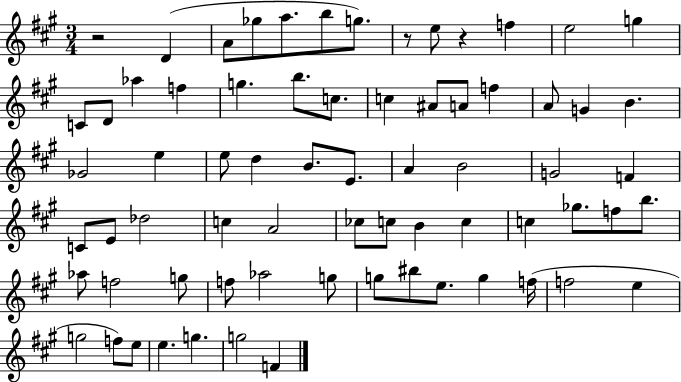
{
  \clef treble
  \numericTimeSignature
  \time 3/4
  \key a \major
  r2 d'4( | a'8 ges''8 a''8. b''8 g''8.) | r8 e''8 r4 f''4 | e''2 g''4 | \break c'8 d'8 aes''4 f''4 | g''4. b''8. c''8. | c''4 ais'8 a'8 f''4 | a'8 g'4 b'4. | \break ges'2 e''4 | e''8 d''4 b'8. e'8. | a'4 b'2 | g'2 f'4 | \break c'8 e'8 des''2 | c''4 a'2 | ces''8 c''8 b'4 c''4 | c''4 ges''8. f''8 b''8. | \break aes''8 f''2 g''8 | f''8 aes''2 g''8 | g''8 bis''8 e''8. g''4 f''16( | f''2 e''4 | \break g''2 f''8) e''8 | e''4. g''4. | g''2 f'4 | \bar "|."
}